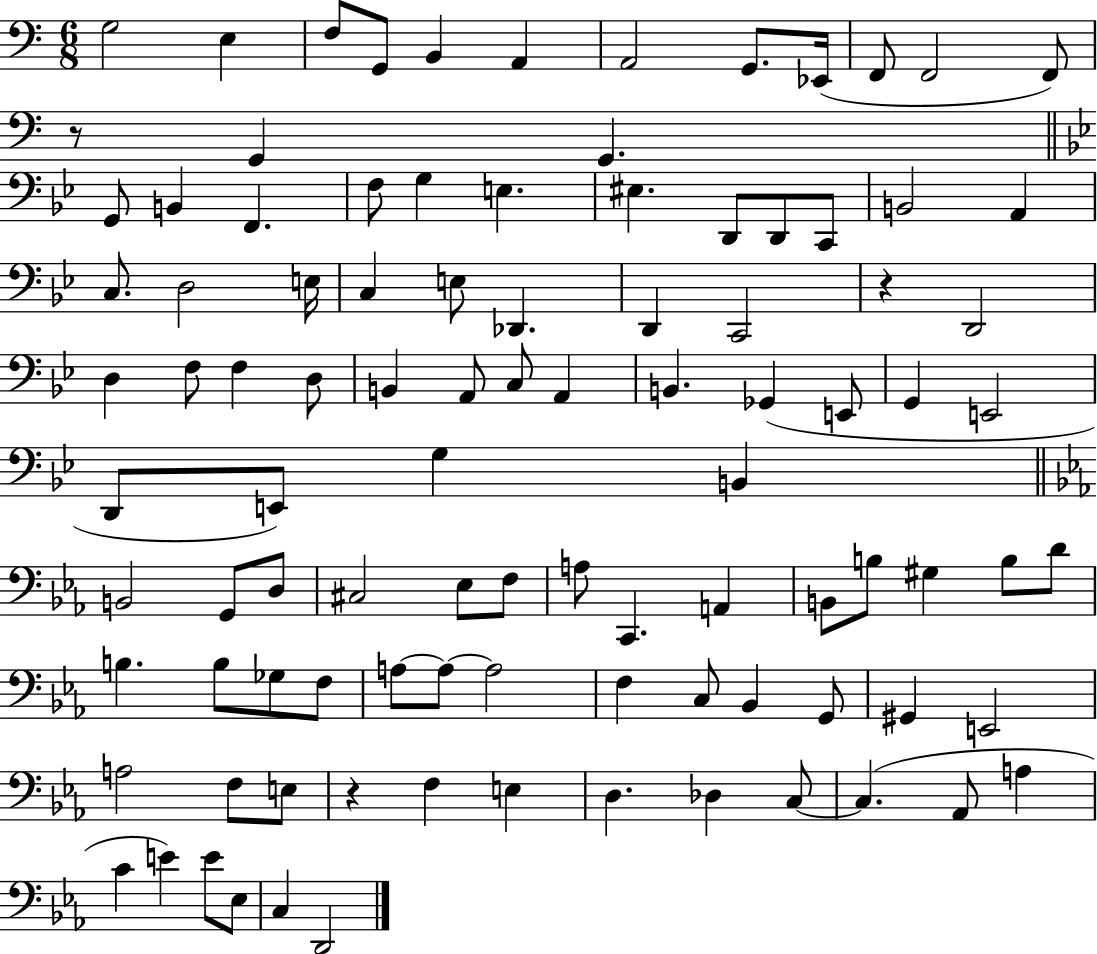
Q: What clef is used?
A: bass